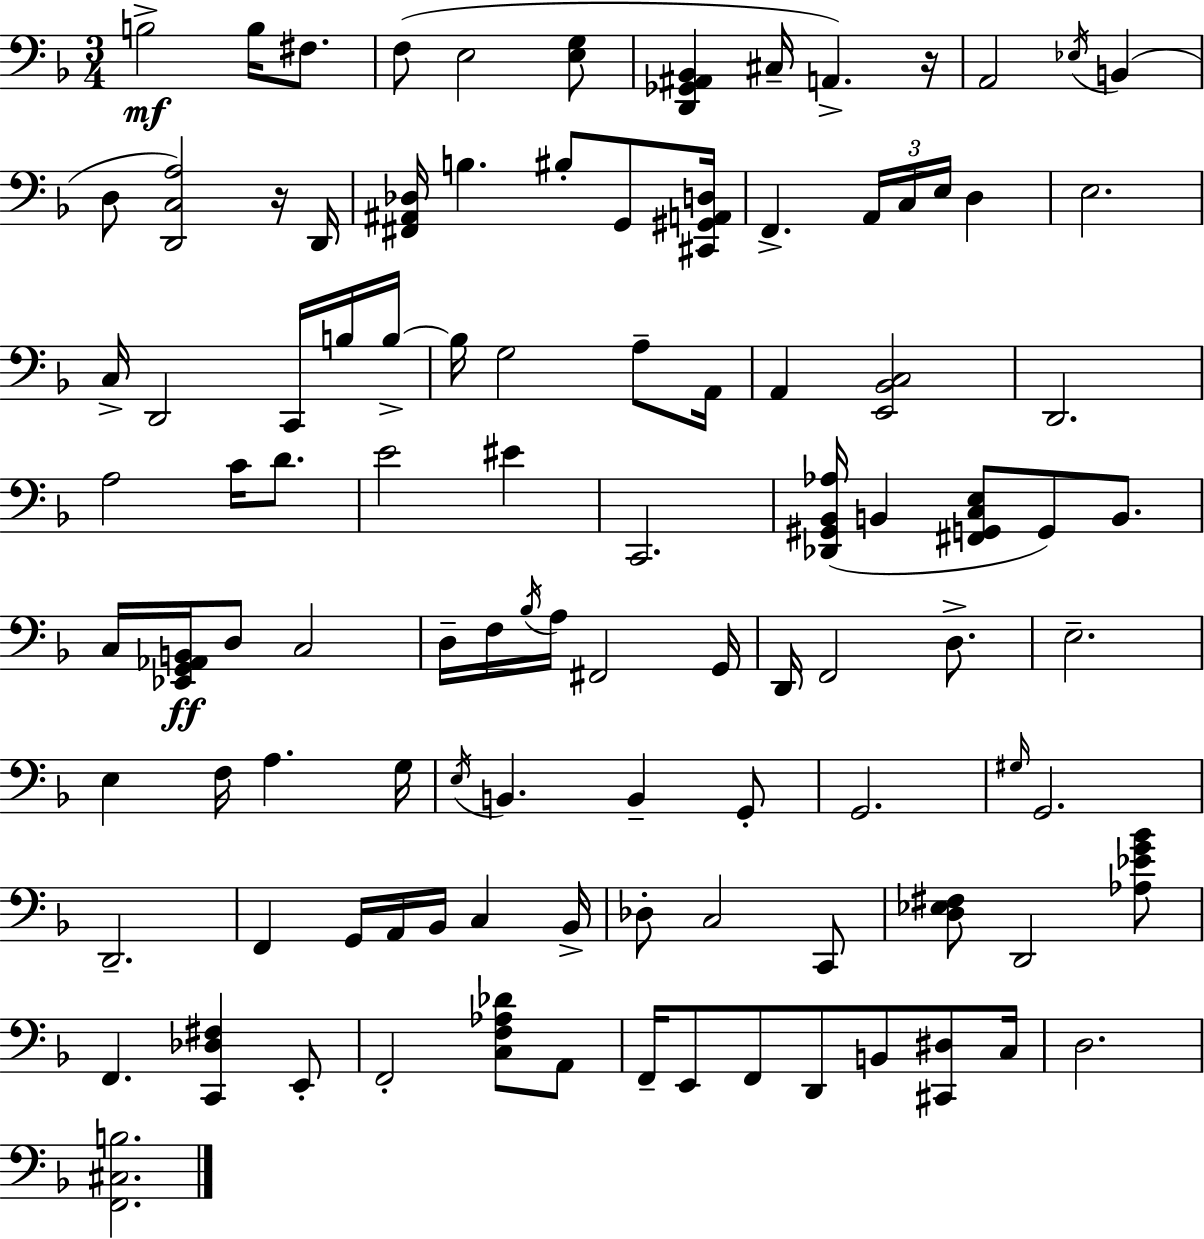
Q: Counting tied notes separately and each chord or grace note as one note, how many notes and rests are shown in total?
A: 104